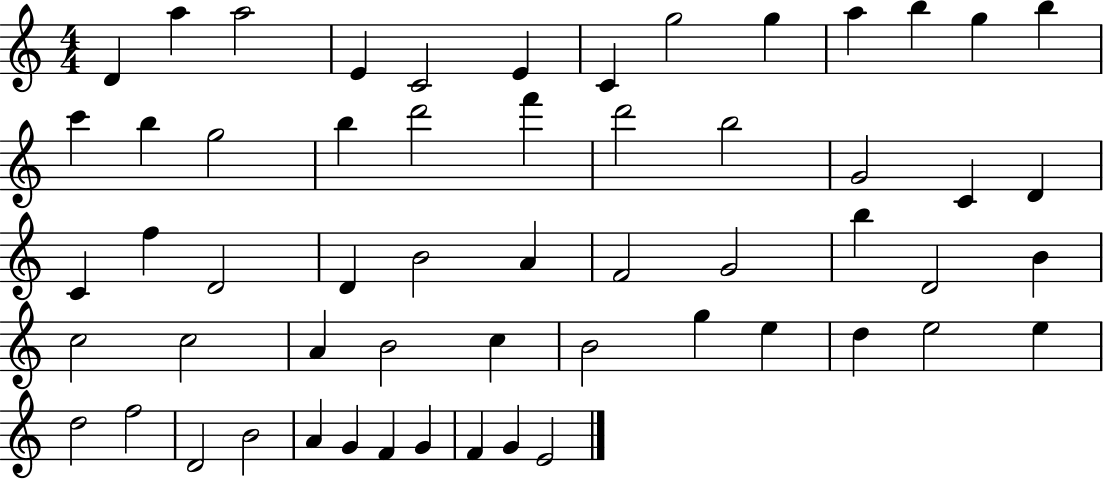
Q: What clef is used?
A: treble